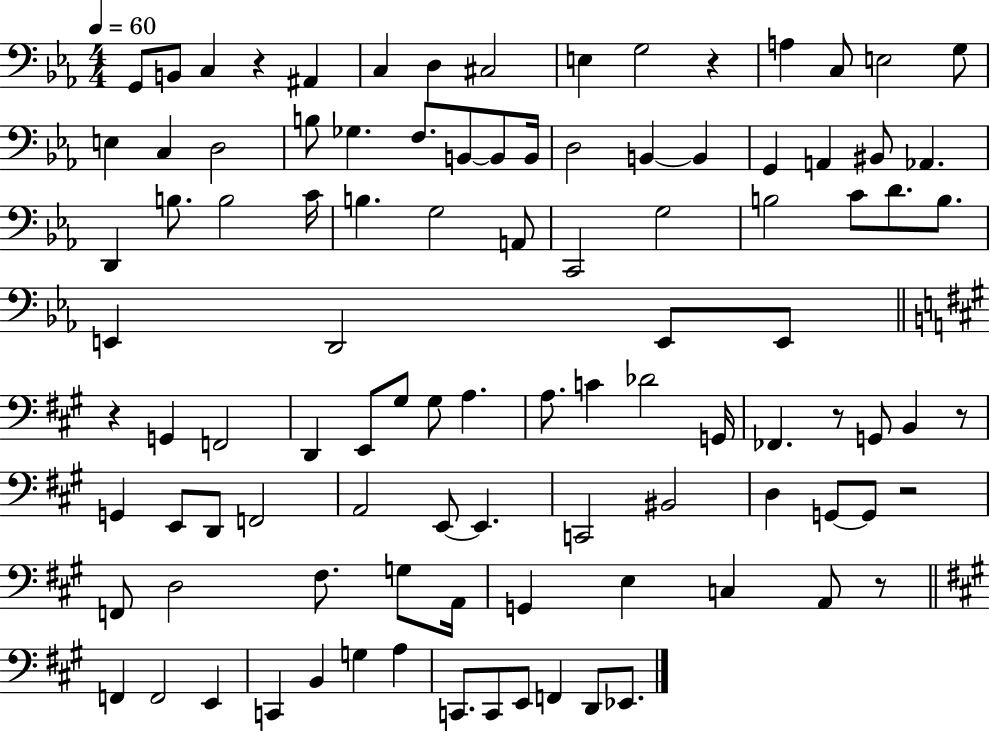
{
  \clef bass
  \numericTimeSignature
  \time 4/4
  \key ees \major
  \tempo 4 = 60
  g,8 b,8 c4 r4 ais,4 | c4 d4 cis2 | e4 g2 r4 | a4 c8 e2 g8 | \break e4 c4 d2 | b8 ges4. f8. b,8~ b,8 b,16 | d2 b,4~ b,4 | g,4 a,4 bis,8 aes,4. | \break d,4 b8. b2 c'16 | b4. g2 a,8 | c,2 g2 | b2 c'8 d'8. b8. | \break e,4 d,2 e,8 e,8 | \bar "||" \break \key a \major r4 g,4 f,2 | d,4 e,8 gis8 gis8 a4. | a8. c'4 des'2 g,16 | fes,4. r8 g,8 b,4 r8 | \break g,4 e,8 d,8 f,2 | a,2 e,8~ e,4. | c,2 bis,2 | d4 g,8~ g,8 r2 | \break f,8 d2 fis8. g8 a,16 | g,4 e4 c4 a,8 r8 | \bar "||" \break \key a \major f,4 f,2 e,4 | c,4 b,4 g4 a4 | c,8. c,8 e,8 f,4 d,8 ees,8. | \bar "|."
}